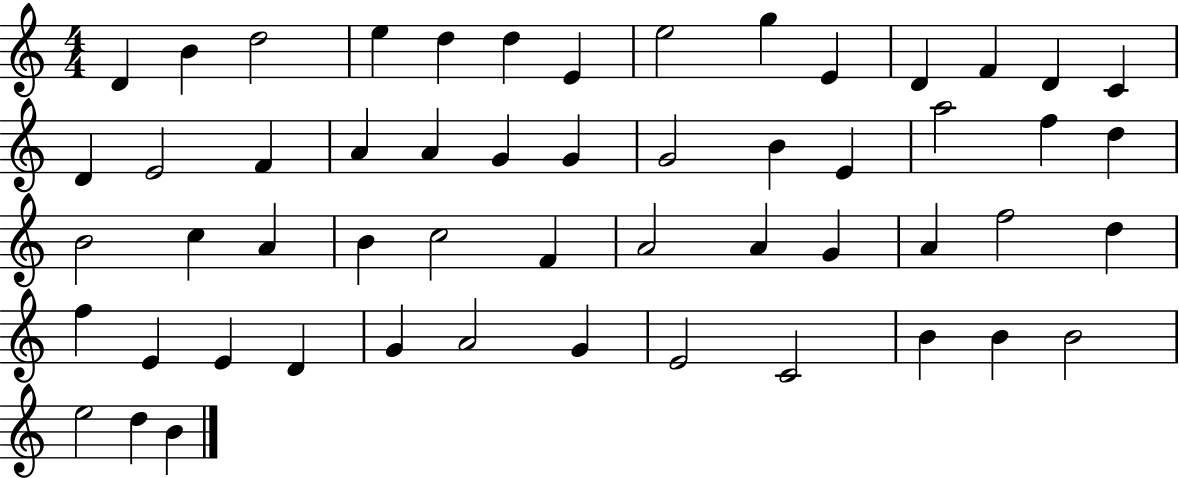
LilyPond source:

{
  \clef treble
  \numericTimeSignature
  \time 4/4
  \key c \major
  d'4 b'4 d''2 | e''4 d''4 d''4 e'4 | e''2 g''4 e'4 | d'4 f'4 d'4 c'4 | \break d'4 e'2 f'4 | a'4 a'4 g'4 g'4 | g'2 b'4 e'4 | a''2 f''4 d''4 | \break b'2 c''4 a'4 | b'4 c''2 f'4 | a'2 a'4 g'4 | a'4 f''2 d''4 | \break f''4 e'4 e'4 d'4 | g'4 a'2 g'4 | e'2 c'2 | b'4 b'4 b'2 | \break e''2 d''4 b'4 | \bar "|."
}